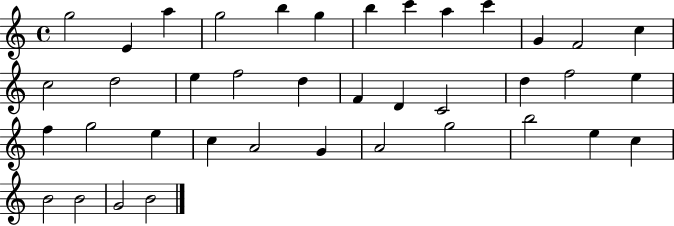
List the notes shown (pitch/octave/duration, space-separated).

G5/h E4/q A5/q G5/h B5/q G5/q B5/q C6/q A5/q C6/q G4/q F4/h C5/q C5/h D5/h E5/q F5/h D5/q F4/q D4/q C4/h D5/q F5/h E5/q F5/q G5/h E5/q C5/q A4/h G4/q A4/h G5/h B5/h E5/q C5/q B4/h B4/h G4/h B4/h